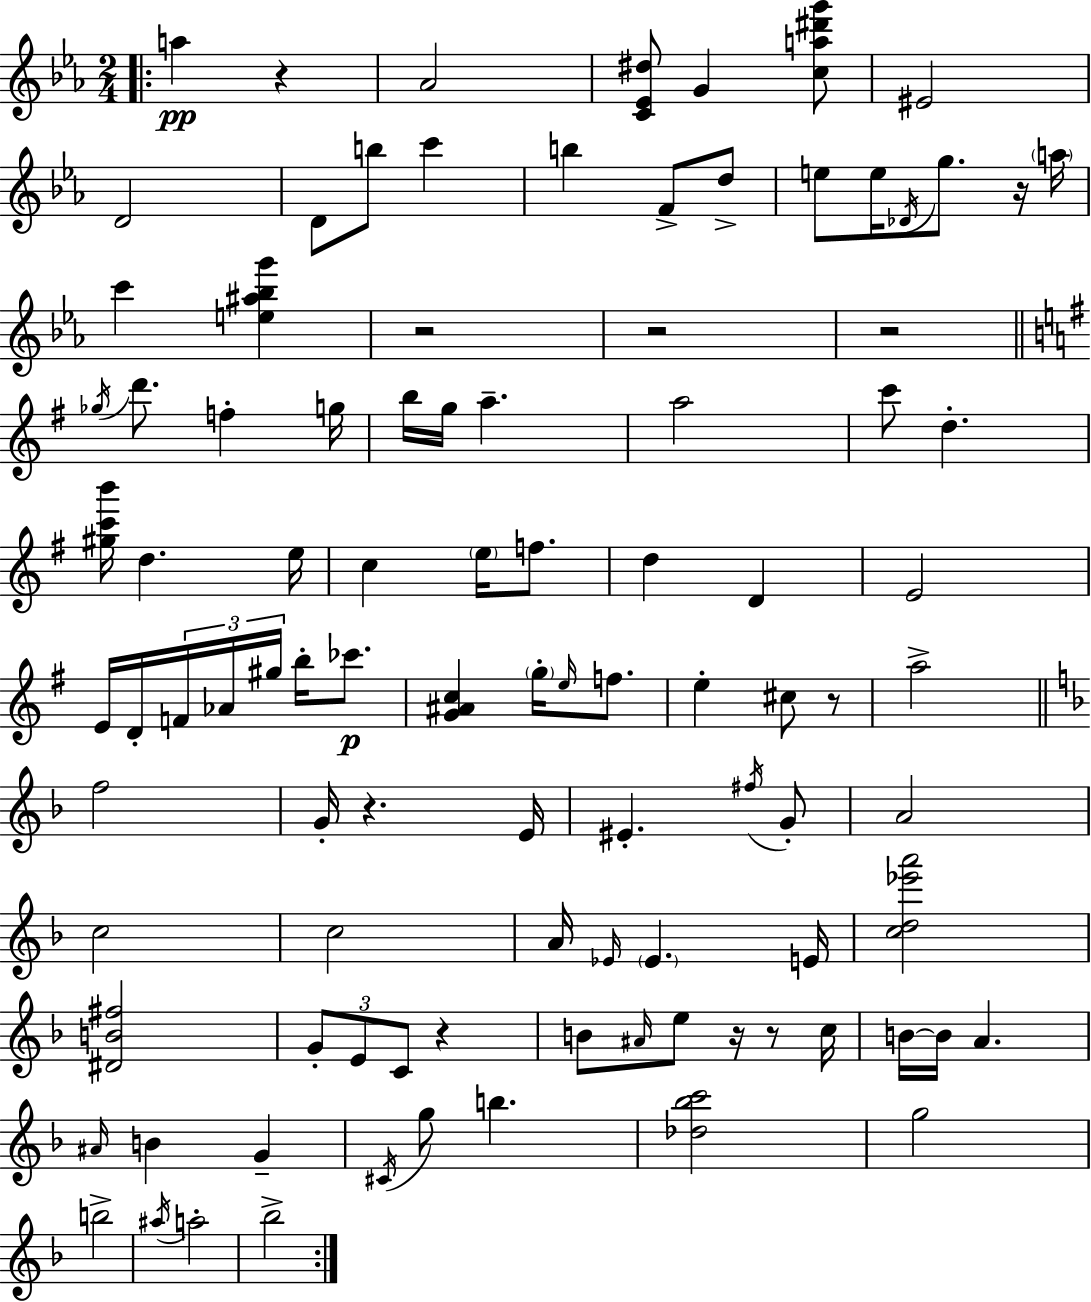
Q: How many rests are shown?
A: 10